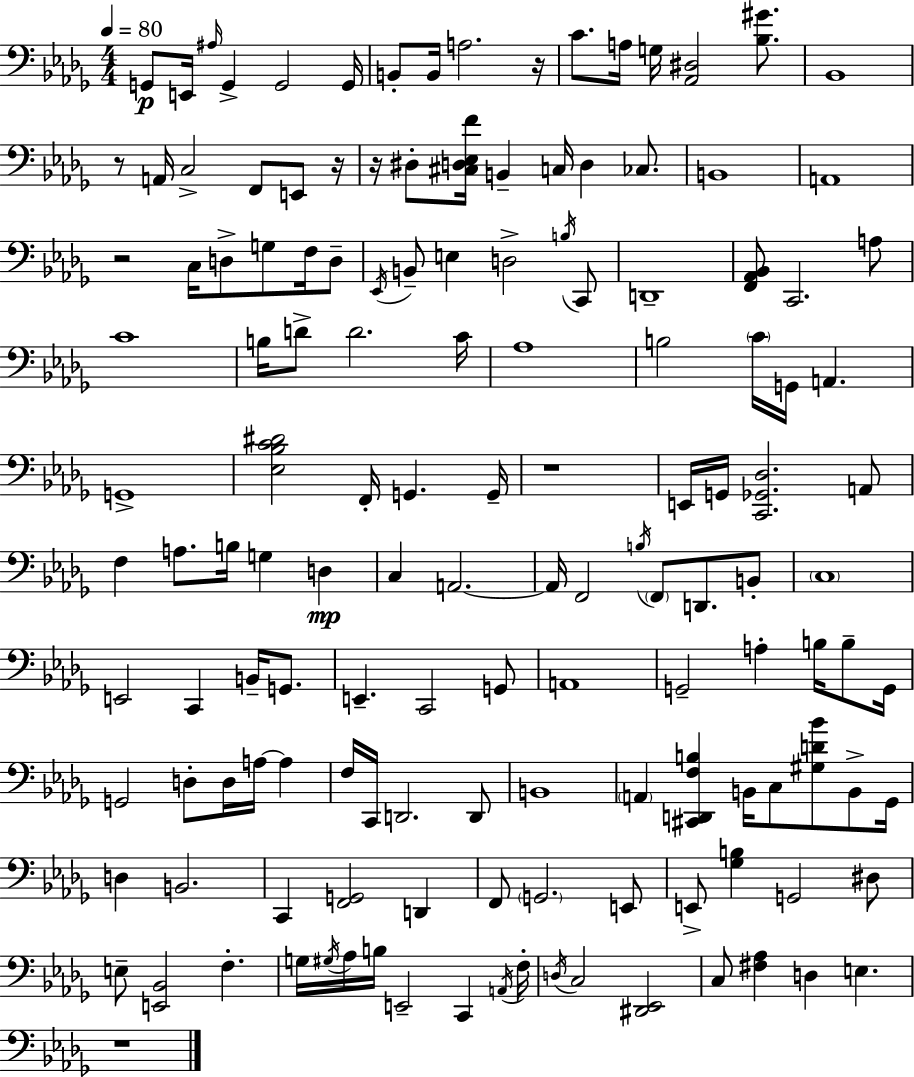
{
  \clef bass
  \numericTimeSignature
  \time 4/4
  \key bes \minor
  \tempo 4 = 80
  g,8\p e,16 \grace { ais16 } g,4-> g,2 g,16 | b,8-. b,16 a2. r16 | c'8. a16 g16 <aes, dis>2 <bes gis'>8. | bes,1 | \break r8 a,16 c2-> f,8 e,8 r16 | r16 dis8-. <cis d ees f'>16 b,4-- c16 d4 ces8. | b,1 | a,1 | \break r2 c16 d8-> g8 f16 d8-- | \acciaccatura { ees,16 } b,8-- e4 d2-> \acciaccatura { b16 } c,8 | d,1-- | <f, aes, bes,>8 c,2. a8 | \break c'1 | b16 d'8-> d'2. c'16 | aes1 | b2 \parenthesize c'16 g,16 a,4. | \break g,1-> | <ees bes c' dis'>2 f,16-. g,4. g,16-- | r1 | e,16 g,16 <c, ges, des>2. a,8 | \break f4 a8. b16 g4 d4\mp | c4 a,2.~ | a,16 f,2 \acciaccatura { b16 } \parenthesize f,8 d,8. b,8-. | \parenthesize c1 | \break e,2 c,4 b,16-- g,8. | e,4.-- c,2 g,8 | a,1 | g,2-- a4-. b16 b8-- g,16 | \break g,2 d8-. d16 a16~ a4 | f16 c,16 d,2. d,8 | b,1 | \parenthesize a,4 <cis, d, f b>4 b,16 c8 <gis d' bes'>8 b,8-> ges,16 | \break d4 b,2. | c,4 <f, g,>2 d,4 | f,8 \parenthesize g,2. e,8 | e,8-> <ges b>4 g,2 dis8 | \break e8-- <e, bes,>2 f4.-. | g16 \acciaccatura { gis16 } aes16 b16 e,2-- c,4 \acciaccatura { a,16 } f16-. | \acciaccatura { d16 } c2 <dis, ees,>2 | c8 <fis aes>4 d4 e4. | \break r1 | \bar "|."
}